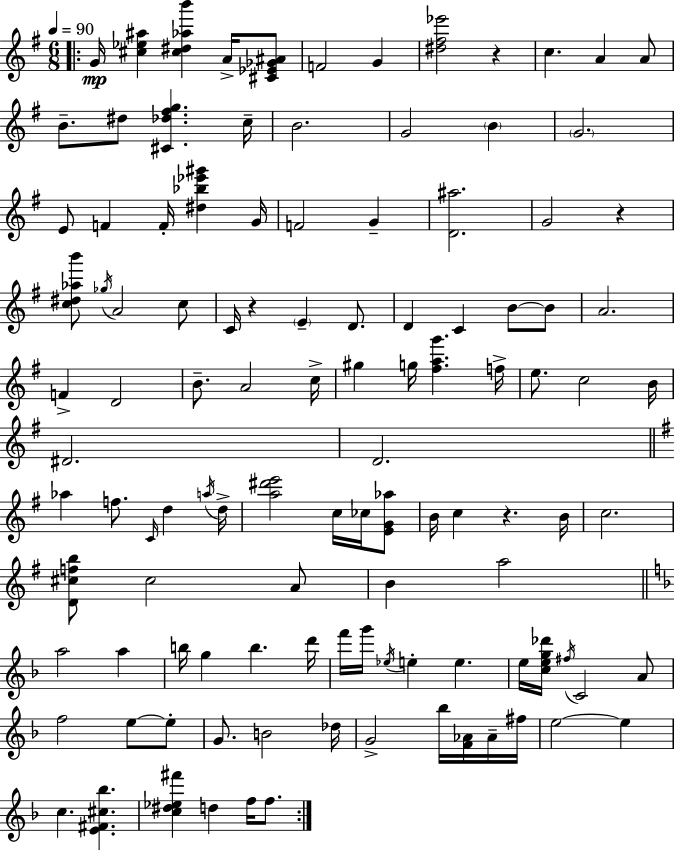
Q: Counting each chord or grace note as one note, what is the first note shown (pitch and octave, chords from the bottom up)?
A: G4